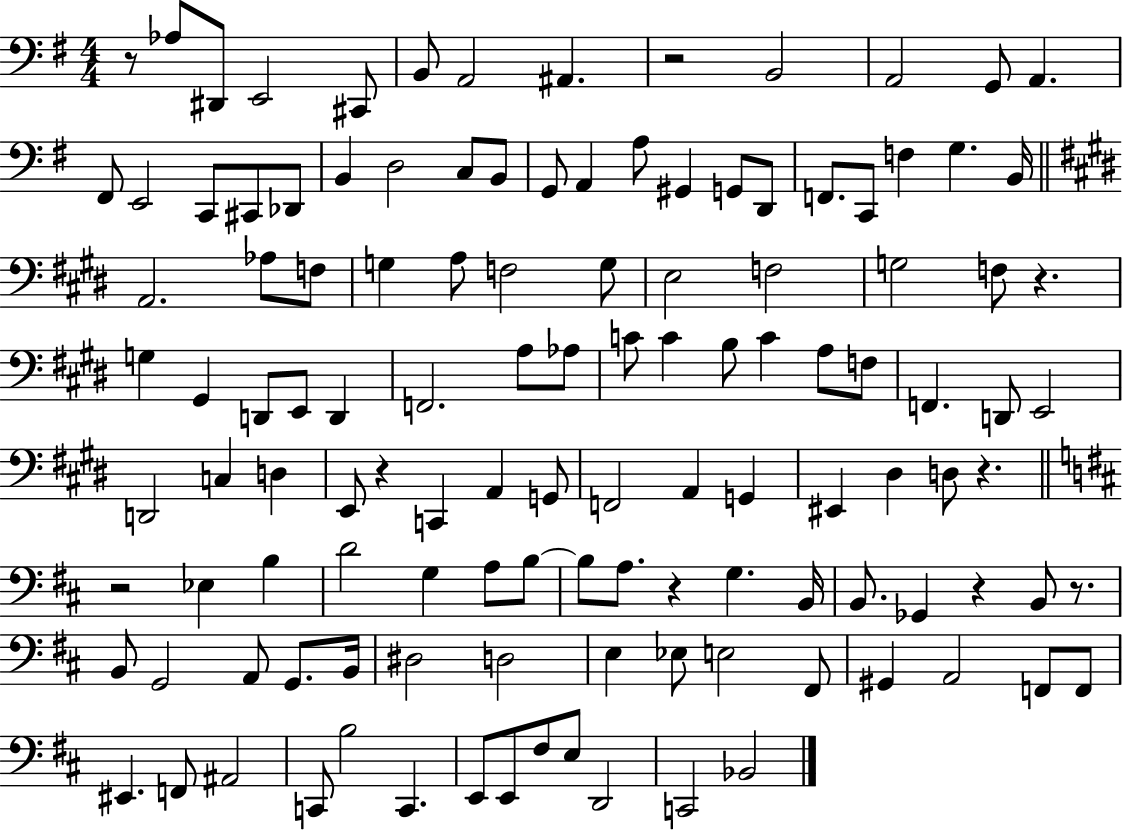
R/e Ab3/e D#2/e E2/h C#2/e B2/e A2/h A#2/q. R/h B2/h A2/h G2/e A2/q. F#2/e E2/h C2/e C#2/e Db2/e B2/q D3/h C3/e B2/e G2/e A2/q A3/e G#2/q G2/e D2/e F2/e. C2/e F3/q G3/q. B2/s A2/h. Ab3/e F3/e G3/q A3/e F3/h G3/e E3/h F3/h G3/h F3/e R/q. G3/q G#2/q D2/e E2/e D2/q F2/h. A3/e Ab3/e C4/e C4/q B3/e C4/q A3/e F3/e F2/q. D2/e E2/h D2/h C3/q D3/q E2/e R/q C2/q A2/q G2/e F2/h A2/q G2/q E#2/q D#3/q D3/e R/q. R/h Eb3/q B3/q D4/h G3/q A3/e B3/e B3/e A3/e. R/q G3/q. B2/s B2/e. Gb2/q R/q B2/e R/e. B2/e G2/h A2/e G2/e. B2/s D#3/h D3/h E3/q Eb3/e E3/h F#2/e G#2/q A2/h F2/e F2/e E#2/q. F2/e A#2/h C2/e B3/h C2/q. E2/e E2/e F#3/e E3/e D2/h C2/h Bb2/h